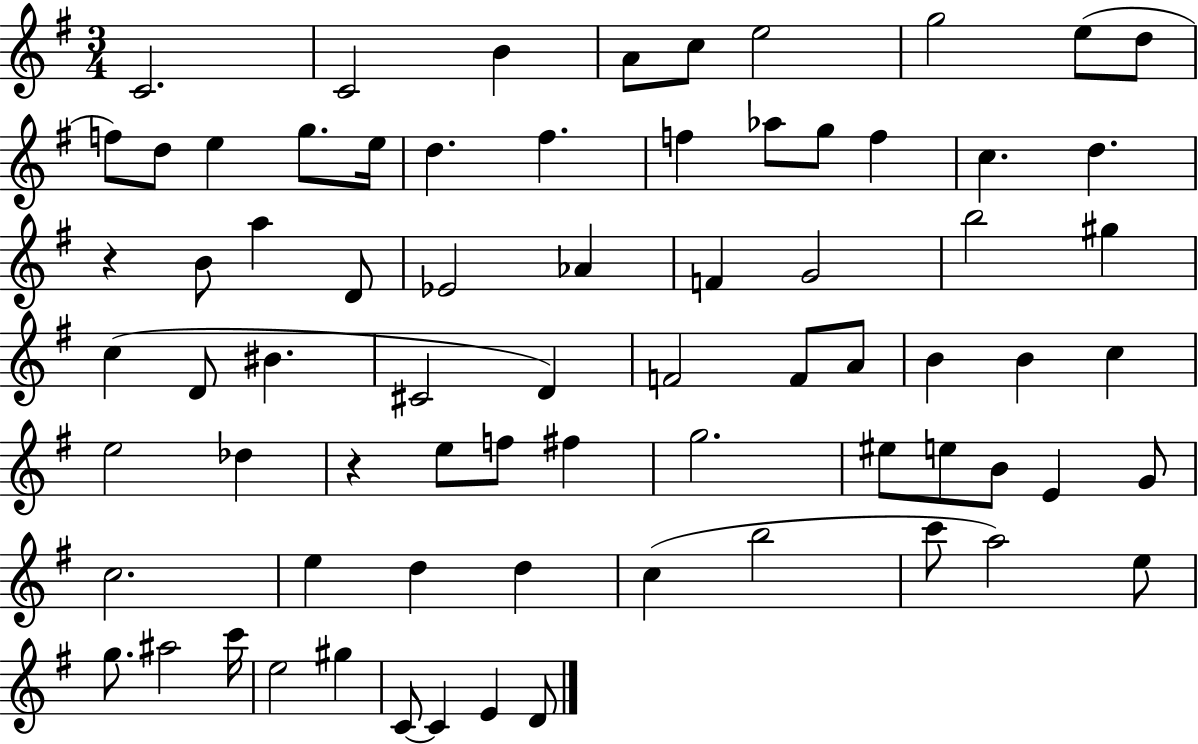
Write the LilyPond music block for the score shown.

{
  \clef treble
  \numericTimeSignature
  \time 3/4
  \key g \major
  c'2. | c'2 b'4 | a'8 c''8 e''2 | g''2 e''8( d''8 | \break f''8) d''8 e''4 g''8. e''16 | d''4. fis''4. | f''4 aes''8 g''8 f''4 | c''4. d''4. | \break r4 b'8 a''4 d'8 | ees'2 aes'4 | f'4 g'2 | b''2 gis''4 | \break c''4( d'8 bis'4. | cis'2 d'4) | f'2 f'8 a'8 | b'4 b'4 c''4 | \break e''2 des''4 | r4 e''8 f''8 fis''4 | g''2. | eis''8 e''8 b'8 e'4 g'8 | \break c''2. | e''4 d''4 d''4 | c''4( b''2 | c'''8 a''2) e''8 | \break g''8. ais''2 c'''16 | e''2 gis''4 | c'8~ c'4 e'4 d'8 | \bar "|."
}